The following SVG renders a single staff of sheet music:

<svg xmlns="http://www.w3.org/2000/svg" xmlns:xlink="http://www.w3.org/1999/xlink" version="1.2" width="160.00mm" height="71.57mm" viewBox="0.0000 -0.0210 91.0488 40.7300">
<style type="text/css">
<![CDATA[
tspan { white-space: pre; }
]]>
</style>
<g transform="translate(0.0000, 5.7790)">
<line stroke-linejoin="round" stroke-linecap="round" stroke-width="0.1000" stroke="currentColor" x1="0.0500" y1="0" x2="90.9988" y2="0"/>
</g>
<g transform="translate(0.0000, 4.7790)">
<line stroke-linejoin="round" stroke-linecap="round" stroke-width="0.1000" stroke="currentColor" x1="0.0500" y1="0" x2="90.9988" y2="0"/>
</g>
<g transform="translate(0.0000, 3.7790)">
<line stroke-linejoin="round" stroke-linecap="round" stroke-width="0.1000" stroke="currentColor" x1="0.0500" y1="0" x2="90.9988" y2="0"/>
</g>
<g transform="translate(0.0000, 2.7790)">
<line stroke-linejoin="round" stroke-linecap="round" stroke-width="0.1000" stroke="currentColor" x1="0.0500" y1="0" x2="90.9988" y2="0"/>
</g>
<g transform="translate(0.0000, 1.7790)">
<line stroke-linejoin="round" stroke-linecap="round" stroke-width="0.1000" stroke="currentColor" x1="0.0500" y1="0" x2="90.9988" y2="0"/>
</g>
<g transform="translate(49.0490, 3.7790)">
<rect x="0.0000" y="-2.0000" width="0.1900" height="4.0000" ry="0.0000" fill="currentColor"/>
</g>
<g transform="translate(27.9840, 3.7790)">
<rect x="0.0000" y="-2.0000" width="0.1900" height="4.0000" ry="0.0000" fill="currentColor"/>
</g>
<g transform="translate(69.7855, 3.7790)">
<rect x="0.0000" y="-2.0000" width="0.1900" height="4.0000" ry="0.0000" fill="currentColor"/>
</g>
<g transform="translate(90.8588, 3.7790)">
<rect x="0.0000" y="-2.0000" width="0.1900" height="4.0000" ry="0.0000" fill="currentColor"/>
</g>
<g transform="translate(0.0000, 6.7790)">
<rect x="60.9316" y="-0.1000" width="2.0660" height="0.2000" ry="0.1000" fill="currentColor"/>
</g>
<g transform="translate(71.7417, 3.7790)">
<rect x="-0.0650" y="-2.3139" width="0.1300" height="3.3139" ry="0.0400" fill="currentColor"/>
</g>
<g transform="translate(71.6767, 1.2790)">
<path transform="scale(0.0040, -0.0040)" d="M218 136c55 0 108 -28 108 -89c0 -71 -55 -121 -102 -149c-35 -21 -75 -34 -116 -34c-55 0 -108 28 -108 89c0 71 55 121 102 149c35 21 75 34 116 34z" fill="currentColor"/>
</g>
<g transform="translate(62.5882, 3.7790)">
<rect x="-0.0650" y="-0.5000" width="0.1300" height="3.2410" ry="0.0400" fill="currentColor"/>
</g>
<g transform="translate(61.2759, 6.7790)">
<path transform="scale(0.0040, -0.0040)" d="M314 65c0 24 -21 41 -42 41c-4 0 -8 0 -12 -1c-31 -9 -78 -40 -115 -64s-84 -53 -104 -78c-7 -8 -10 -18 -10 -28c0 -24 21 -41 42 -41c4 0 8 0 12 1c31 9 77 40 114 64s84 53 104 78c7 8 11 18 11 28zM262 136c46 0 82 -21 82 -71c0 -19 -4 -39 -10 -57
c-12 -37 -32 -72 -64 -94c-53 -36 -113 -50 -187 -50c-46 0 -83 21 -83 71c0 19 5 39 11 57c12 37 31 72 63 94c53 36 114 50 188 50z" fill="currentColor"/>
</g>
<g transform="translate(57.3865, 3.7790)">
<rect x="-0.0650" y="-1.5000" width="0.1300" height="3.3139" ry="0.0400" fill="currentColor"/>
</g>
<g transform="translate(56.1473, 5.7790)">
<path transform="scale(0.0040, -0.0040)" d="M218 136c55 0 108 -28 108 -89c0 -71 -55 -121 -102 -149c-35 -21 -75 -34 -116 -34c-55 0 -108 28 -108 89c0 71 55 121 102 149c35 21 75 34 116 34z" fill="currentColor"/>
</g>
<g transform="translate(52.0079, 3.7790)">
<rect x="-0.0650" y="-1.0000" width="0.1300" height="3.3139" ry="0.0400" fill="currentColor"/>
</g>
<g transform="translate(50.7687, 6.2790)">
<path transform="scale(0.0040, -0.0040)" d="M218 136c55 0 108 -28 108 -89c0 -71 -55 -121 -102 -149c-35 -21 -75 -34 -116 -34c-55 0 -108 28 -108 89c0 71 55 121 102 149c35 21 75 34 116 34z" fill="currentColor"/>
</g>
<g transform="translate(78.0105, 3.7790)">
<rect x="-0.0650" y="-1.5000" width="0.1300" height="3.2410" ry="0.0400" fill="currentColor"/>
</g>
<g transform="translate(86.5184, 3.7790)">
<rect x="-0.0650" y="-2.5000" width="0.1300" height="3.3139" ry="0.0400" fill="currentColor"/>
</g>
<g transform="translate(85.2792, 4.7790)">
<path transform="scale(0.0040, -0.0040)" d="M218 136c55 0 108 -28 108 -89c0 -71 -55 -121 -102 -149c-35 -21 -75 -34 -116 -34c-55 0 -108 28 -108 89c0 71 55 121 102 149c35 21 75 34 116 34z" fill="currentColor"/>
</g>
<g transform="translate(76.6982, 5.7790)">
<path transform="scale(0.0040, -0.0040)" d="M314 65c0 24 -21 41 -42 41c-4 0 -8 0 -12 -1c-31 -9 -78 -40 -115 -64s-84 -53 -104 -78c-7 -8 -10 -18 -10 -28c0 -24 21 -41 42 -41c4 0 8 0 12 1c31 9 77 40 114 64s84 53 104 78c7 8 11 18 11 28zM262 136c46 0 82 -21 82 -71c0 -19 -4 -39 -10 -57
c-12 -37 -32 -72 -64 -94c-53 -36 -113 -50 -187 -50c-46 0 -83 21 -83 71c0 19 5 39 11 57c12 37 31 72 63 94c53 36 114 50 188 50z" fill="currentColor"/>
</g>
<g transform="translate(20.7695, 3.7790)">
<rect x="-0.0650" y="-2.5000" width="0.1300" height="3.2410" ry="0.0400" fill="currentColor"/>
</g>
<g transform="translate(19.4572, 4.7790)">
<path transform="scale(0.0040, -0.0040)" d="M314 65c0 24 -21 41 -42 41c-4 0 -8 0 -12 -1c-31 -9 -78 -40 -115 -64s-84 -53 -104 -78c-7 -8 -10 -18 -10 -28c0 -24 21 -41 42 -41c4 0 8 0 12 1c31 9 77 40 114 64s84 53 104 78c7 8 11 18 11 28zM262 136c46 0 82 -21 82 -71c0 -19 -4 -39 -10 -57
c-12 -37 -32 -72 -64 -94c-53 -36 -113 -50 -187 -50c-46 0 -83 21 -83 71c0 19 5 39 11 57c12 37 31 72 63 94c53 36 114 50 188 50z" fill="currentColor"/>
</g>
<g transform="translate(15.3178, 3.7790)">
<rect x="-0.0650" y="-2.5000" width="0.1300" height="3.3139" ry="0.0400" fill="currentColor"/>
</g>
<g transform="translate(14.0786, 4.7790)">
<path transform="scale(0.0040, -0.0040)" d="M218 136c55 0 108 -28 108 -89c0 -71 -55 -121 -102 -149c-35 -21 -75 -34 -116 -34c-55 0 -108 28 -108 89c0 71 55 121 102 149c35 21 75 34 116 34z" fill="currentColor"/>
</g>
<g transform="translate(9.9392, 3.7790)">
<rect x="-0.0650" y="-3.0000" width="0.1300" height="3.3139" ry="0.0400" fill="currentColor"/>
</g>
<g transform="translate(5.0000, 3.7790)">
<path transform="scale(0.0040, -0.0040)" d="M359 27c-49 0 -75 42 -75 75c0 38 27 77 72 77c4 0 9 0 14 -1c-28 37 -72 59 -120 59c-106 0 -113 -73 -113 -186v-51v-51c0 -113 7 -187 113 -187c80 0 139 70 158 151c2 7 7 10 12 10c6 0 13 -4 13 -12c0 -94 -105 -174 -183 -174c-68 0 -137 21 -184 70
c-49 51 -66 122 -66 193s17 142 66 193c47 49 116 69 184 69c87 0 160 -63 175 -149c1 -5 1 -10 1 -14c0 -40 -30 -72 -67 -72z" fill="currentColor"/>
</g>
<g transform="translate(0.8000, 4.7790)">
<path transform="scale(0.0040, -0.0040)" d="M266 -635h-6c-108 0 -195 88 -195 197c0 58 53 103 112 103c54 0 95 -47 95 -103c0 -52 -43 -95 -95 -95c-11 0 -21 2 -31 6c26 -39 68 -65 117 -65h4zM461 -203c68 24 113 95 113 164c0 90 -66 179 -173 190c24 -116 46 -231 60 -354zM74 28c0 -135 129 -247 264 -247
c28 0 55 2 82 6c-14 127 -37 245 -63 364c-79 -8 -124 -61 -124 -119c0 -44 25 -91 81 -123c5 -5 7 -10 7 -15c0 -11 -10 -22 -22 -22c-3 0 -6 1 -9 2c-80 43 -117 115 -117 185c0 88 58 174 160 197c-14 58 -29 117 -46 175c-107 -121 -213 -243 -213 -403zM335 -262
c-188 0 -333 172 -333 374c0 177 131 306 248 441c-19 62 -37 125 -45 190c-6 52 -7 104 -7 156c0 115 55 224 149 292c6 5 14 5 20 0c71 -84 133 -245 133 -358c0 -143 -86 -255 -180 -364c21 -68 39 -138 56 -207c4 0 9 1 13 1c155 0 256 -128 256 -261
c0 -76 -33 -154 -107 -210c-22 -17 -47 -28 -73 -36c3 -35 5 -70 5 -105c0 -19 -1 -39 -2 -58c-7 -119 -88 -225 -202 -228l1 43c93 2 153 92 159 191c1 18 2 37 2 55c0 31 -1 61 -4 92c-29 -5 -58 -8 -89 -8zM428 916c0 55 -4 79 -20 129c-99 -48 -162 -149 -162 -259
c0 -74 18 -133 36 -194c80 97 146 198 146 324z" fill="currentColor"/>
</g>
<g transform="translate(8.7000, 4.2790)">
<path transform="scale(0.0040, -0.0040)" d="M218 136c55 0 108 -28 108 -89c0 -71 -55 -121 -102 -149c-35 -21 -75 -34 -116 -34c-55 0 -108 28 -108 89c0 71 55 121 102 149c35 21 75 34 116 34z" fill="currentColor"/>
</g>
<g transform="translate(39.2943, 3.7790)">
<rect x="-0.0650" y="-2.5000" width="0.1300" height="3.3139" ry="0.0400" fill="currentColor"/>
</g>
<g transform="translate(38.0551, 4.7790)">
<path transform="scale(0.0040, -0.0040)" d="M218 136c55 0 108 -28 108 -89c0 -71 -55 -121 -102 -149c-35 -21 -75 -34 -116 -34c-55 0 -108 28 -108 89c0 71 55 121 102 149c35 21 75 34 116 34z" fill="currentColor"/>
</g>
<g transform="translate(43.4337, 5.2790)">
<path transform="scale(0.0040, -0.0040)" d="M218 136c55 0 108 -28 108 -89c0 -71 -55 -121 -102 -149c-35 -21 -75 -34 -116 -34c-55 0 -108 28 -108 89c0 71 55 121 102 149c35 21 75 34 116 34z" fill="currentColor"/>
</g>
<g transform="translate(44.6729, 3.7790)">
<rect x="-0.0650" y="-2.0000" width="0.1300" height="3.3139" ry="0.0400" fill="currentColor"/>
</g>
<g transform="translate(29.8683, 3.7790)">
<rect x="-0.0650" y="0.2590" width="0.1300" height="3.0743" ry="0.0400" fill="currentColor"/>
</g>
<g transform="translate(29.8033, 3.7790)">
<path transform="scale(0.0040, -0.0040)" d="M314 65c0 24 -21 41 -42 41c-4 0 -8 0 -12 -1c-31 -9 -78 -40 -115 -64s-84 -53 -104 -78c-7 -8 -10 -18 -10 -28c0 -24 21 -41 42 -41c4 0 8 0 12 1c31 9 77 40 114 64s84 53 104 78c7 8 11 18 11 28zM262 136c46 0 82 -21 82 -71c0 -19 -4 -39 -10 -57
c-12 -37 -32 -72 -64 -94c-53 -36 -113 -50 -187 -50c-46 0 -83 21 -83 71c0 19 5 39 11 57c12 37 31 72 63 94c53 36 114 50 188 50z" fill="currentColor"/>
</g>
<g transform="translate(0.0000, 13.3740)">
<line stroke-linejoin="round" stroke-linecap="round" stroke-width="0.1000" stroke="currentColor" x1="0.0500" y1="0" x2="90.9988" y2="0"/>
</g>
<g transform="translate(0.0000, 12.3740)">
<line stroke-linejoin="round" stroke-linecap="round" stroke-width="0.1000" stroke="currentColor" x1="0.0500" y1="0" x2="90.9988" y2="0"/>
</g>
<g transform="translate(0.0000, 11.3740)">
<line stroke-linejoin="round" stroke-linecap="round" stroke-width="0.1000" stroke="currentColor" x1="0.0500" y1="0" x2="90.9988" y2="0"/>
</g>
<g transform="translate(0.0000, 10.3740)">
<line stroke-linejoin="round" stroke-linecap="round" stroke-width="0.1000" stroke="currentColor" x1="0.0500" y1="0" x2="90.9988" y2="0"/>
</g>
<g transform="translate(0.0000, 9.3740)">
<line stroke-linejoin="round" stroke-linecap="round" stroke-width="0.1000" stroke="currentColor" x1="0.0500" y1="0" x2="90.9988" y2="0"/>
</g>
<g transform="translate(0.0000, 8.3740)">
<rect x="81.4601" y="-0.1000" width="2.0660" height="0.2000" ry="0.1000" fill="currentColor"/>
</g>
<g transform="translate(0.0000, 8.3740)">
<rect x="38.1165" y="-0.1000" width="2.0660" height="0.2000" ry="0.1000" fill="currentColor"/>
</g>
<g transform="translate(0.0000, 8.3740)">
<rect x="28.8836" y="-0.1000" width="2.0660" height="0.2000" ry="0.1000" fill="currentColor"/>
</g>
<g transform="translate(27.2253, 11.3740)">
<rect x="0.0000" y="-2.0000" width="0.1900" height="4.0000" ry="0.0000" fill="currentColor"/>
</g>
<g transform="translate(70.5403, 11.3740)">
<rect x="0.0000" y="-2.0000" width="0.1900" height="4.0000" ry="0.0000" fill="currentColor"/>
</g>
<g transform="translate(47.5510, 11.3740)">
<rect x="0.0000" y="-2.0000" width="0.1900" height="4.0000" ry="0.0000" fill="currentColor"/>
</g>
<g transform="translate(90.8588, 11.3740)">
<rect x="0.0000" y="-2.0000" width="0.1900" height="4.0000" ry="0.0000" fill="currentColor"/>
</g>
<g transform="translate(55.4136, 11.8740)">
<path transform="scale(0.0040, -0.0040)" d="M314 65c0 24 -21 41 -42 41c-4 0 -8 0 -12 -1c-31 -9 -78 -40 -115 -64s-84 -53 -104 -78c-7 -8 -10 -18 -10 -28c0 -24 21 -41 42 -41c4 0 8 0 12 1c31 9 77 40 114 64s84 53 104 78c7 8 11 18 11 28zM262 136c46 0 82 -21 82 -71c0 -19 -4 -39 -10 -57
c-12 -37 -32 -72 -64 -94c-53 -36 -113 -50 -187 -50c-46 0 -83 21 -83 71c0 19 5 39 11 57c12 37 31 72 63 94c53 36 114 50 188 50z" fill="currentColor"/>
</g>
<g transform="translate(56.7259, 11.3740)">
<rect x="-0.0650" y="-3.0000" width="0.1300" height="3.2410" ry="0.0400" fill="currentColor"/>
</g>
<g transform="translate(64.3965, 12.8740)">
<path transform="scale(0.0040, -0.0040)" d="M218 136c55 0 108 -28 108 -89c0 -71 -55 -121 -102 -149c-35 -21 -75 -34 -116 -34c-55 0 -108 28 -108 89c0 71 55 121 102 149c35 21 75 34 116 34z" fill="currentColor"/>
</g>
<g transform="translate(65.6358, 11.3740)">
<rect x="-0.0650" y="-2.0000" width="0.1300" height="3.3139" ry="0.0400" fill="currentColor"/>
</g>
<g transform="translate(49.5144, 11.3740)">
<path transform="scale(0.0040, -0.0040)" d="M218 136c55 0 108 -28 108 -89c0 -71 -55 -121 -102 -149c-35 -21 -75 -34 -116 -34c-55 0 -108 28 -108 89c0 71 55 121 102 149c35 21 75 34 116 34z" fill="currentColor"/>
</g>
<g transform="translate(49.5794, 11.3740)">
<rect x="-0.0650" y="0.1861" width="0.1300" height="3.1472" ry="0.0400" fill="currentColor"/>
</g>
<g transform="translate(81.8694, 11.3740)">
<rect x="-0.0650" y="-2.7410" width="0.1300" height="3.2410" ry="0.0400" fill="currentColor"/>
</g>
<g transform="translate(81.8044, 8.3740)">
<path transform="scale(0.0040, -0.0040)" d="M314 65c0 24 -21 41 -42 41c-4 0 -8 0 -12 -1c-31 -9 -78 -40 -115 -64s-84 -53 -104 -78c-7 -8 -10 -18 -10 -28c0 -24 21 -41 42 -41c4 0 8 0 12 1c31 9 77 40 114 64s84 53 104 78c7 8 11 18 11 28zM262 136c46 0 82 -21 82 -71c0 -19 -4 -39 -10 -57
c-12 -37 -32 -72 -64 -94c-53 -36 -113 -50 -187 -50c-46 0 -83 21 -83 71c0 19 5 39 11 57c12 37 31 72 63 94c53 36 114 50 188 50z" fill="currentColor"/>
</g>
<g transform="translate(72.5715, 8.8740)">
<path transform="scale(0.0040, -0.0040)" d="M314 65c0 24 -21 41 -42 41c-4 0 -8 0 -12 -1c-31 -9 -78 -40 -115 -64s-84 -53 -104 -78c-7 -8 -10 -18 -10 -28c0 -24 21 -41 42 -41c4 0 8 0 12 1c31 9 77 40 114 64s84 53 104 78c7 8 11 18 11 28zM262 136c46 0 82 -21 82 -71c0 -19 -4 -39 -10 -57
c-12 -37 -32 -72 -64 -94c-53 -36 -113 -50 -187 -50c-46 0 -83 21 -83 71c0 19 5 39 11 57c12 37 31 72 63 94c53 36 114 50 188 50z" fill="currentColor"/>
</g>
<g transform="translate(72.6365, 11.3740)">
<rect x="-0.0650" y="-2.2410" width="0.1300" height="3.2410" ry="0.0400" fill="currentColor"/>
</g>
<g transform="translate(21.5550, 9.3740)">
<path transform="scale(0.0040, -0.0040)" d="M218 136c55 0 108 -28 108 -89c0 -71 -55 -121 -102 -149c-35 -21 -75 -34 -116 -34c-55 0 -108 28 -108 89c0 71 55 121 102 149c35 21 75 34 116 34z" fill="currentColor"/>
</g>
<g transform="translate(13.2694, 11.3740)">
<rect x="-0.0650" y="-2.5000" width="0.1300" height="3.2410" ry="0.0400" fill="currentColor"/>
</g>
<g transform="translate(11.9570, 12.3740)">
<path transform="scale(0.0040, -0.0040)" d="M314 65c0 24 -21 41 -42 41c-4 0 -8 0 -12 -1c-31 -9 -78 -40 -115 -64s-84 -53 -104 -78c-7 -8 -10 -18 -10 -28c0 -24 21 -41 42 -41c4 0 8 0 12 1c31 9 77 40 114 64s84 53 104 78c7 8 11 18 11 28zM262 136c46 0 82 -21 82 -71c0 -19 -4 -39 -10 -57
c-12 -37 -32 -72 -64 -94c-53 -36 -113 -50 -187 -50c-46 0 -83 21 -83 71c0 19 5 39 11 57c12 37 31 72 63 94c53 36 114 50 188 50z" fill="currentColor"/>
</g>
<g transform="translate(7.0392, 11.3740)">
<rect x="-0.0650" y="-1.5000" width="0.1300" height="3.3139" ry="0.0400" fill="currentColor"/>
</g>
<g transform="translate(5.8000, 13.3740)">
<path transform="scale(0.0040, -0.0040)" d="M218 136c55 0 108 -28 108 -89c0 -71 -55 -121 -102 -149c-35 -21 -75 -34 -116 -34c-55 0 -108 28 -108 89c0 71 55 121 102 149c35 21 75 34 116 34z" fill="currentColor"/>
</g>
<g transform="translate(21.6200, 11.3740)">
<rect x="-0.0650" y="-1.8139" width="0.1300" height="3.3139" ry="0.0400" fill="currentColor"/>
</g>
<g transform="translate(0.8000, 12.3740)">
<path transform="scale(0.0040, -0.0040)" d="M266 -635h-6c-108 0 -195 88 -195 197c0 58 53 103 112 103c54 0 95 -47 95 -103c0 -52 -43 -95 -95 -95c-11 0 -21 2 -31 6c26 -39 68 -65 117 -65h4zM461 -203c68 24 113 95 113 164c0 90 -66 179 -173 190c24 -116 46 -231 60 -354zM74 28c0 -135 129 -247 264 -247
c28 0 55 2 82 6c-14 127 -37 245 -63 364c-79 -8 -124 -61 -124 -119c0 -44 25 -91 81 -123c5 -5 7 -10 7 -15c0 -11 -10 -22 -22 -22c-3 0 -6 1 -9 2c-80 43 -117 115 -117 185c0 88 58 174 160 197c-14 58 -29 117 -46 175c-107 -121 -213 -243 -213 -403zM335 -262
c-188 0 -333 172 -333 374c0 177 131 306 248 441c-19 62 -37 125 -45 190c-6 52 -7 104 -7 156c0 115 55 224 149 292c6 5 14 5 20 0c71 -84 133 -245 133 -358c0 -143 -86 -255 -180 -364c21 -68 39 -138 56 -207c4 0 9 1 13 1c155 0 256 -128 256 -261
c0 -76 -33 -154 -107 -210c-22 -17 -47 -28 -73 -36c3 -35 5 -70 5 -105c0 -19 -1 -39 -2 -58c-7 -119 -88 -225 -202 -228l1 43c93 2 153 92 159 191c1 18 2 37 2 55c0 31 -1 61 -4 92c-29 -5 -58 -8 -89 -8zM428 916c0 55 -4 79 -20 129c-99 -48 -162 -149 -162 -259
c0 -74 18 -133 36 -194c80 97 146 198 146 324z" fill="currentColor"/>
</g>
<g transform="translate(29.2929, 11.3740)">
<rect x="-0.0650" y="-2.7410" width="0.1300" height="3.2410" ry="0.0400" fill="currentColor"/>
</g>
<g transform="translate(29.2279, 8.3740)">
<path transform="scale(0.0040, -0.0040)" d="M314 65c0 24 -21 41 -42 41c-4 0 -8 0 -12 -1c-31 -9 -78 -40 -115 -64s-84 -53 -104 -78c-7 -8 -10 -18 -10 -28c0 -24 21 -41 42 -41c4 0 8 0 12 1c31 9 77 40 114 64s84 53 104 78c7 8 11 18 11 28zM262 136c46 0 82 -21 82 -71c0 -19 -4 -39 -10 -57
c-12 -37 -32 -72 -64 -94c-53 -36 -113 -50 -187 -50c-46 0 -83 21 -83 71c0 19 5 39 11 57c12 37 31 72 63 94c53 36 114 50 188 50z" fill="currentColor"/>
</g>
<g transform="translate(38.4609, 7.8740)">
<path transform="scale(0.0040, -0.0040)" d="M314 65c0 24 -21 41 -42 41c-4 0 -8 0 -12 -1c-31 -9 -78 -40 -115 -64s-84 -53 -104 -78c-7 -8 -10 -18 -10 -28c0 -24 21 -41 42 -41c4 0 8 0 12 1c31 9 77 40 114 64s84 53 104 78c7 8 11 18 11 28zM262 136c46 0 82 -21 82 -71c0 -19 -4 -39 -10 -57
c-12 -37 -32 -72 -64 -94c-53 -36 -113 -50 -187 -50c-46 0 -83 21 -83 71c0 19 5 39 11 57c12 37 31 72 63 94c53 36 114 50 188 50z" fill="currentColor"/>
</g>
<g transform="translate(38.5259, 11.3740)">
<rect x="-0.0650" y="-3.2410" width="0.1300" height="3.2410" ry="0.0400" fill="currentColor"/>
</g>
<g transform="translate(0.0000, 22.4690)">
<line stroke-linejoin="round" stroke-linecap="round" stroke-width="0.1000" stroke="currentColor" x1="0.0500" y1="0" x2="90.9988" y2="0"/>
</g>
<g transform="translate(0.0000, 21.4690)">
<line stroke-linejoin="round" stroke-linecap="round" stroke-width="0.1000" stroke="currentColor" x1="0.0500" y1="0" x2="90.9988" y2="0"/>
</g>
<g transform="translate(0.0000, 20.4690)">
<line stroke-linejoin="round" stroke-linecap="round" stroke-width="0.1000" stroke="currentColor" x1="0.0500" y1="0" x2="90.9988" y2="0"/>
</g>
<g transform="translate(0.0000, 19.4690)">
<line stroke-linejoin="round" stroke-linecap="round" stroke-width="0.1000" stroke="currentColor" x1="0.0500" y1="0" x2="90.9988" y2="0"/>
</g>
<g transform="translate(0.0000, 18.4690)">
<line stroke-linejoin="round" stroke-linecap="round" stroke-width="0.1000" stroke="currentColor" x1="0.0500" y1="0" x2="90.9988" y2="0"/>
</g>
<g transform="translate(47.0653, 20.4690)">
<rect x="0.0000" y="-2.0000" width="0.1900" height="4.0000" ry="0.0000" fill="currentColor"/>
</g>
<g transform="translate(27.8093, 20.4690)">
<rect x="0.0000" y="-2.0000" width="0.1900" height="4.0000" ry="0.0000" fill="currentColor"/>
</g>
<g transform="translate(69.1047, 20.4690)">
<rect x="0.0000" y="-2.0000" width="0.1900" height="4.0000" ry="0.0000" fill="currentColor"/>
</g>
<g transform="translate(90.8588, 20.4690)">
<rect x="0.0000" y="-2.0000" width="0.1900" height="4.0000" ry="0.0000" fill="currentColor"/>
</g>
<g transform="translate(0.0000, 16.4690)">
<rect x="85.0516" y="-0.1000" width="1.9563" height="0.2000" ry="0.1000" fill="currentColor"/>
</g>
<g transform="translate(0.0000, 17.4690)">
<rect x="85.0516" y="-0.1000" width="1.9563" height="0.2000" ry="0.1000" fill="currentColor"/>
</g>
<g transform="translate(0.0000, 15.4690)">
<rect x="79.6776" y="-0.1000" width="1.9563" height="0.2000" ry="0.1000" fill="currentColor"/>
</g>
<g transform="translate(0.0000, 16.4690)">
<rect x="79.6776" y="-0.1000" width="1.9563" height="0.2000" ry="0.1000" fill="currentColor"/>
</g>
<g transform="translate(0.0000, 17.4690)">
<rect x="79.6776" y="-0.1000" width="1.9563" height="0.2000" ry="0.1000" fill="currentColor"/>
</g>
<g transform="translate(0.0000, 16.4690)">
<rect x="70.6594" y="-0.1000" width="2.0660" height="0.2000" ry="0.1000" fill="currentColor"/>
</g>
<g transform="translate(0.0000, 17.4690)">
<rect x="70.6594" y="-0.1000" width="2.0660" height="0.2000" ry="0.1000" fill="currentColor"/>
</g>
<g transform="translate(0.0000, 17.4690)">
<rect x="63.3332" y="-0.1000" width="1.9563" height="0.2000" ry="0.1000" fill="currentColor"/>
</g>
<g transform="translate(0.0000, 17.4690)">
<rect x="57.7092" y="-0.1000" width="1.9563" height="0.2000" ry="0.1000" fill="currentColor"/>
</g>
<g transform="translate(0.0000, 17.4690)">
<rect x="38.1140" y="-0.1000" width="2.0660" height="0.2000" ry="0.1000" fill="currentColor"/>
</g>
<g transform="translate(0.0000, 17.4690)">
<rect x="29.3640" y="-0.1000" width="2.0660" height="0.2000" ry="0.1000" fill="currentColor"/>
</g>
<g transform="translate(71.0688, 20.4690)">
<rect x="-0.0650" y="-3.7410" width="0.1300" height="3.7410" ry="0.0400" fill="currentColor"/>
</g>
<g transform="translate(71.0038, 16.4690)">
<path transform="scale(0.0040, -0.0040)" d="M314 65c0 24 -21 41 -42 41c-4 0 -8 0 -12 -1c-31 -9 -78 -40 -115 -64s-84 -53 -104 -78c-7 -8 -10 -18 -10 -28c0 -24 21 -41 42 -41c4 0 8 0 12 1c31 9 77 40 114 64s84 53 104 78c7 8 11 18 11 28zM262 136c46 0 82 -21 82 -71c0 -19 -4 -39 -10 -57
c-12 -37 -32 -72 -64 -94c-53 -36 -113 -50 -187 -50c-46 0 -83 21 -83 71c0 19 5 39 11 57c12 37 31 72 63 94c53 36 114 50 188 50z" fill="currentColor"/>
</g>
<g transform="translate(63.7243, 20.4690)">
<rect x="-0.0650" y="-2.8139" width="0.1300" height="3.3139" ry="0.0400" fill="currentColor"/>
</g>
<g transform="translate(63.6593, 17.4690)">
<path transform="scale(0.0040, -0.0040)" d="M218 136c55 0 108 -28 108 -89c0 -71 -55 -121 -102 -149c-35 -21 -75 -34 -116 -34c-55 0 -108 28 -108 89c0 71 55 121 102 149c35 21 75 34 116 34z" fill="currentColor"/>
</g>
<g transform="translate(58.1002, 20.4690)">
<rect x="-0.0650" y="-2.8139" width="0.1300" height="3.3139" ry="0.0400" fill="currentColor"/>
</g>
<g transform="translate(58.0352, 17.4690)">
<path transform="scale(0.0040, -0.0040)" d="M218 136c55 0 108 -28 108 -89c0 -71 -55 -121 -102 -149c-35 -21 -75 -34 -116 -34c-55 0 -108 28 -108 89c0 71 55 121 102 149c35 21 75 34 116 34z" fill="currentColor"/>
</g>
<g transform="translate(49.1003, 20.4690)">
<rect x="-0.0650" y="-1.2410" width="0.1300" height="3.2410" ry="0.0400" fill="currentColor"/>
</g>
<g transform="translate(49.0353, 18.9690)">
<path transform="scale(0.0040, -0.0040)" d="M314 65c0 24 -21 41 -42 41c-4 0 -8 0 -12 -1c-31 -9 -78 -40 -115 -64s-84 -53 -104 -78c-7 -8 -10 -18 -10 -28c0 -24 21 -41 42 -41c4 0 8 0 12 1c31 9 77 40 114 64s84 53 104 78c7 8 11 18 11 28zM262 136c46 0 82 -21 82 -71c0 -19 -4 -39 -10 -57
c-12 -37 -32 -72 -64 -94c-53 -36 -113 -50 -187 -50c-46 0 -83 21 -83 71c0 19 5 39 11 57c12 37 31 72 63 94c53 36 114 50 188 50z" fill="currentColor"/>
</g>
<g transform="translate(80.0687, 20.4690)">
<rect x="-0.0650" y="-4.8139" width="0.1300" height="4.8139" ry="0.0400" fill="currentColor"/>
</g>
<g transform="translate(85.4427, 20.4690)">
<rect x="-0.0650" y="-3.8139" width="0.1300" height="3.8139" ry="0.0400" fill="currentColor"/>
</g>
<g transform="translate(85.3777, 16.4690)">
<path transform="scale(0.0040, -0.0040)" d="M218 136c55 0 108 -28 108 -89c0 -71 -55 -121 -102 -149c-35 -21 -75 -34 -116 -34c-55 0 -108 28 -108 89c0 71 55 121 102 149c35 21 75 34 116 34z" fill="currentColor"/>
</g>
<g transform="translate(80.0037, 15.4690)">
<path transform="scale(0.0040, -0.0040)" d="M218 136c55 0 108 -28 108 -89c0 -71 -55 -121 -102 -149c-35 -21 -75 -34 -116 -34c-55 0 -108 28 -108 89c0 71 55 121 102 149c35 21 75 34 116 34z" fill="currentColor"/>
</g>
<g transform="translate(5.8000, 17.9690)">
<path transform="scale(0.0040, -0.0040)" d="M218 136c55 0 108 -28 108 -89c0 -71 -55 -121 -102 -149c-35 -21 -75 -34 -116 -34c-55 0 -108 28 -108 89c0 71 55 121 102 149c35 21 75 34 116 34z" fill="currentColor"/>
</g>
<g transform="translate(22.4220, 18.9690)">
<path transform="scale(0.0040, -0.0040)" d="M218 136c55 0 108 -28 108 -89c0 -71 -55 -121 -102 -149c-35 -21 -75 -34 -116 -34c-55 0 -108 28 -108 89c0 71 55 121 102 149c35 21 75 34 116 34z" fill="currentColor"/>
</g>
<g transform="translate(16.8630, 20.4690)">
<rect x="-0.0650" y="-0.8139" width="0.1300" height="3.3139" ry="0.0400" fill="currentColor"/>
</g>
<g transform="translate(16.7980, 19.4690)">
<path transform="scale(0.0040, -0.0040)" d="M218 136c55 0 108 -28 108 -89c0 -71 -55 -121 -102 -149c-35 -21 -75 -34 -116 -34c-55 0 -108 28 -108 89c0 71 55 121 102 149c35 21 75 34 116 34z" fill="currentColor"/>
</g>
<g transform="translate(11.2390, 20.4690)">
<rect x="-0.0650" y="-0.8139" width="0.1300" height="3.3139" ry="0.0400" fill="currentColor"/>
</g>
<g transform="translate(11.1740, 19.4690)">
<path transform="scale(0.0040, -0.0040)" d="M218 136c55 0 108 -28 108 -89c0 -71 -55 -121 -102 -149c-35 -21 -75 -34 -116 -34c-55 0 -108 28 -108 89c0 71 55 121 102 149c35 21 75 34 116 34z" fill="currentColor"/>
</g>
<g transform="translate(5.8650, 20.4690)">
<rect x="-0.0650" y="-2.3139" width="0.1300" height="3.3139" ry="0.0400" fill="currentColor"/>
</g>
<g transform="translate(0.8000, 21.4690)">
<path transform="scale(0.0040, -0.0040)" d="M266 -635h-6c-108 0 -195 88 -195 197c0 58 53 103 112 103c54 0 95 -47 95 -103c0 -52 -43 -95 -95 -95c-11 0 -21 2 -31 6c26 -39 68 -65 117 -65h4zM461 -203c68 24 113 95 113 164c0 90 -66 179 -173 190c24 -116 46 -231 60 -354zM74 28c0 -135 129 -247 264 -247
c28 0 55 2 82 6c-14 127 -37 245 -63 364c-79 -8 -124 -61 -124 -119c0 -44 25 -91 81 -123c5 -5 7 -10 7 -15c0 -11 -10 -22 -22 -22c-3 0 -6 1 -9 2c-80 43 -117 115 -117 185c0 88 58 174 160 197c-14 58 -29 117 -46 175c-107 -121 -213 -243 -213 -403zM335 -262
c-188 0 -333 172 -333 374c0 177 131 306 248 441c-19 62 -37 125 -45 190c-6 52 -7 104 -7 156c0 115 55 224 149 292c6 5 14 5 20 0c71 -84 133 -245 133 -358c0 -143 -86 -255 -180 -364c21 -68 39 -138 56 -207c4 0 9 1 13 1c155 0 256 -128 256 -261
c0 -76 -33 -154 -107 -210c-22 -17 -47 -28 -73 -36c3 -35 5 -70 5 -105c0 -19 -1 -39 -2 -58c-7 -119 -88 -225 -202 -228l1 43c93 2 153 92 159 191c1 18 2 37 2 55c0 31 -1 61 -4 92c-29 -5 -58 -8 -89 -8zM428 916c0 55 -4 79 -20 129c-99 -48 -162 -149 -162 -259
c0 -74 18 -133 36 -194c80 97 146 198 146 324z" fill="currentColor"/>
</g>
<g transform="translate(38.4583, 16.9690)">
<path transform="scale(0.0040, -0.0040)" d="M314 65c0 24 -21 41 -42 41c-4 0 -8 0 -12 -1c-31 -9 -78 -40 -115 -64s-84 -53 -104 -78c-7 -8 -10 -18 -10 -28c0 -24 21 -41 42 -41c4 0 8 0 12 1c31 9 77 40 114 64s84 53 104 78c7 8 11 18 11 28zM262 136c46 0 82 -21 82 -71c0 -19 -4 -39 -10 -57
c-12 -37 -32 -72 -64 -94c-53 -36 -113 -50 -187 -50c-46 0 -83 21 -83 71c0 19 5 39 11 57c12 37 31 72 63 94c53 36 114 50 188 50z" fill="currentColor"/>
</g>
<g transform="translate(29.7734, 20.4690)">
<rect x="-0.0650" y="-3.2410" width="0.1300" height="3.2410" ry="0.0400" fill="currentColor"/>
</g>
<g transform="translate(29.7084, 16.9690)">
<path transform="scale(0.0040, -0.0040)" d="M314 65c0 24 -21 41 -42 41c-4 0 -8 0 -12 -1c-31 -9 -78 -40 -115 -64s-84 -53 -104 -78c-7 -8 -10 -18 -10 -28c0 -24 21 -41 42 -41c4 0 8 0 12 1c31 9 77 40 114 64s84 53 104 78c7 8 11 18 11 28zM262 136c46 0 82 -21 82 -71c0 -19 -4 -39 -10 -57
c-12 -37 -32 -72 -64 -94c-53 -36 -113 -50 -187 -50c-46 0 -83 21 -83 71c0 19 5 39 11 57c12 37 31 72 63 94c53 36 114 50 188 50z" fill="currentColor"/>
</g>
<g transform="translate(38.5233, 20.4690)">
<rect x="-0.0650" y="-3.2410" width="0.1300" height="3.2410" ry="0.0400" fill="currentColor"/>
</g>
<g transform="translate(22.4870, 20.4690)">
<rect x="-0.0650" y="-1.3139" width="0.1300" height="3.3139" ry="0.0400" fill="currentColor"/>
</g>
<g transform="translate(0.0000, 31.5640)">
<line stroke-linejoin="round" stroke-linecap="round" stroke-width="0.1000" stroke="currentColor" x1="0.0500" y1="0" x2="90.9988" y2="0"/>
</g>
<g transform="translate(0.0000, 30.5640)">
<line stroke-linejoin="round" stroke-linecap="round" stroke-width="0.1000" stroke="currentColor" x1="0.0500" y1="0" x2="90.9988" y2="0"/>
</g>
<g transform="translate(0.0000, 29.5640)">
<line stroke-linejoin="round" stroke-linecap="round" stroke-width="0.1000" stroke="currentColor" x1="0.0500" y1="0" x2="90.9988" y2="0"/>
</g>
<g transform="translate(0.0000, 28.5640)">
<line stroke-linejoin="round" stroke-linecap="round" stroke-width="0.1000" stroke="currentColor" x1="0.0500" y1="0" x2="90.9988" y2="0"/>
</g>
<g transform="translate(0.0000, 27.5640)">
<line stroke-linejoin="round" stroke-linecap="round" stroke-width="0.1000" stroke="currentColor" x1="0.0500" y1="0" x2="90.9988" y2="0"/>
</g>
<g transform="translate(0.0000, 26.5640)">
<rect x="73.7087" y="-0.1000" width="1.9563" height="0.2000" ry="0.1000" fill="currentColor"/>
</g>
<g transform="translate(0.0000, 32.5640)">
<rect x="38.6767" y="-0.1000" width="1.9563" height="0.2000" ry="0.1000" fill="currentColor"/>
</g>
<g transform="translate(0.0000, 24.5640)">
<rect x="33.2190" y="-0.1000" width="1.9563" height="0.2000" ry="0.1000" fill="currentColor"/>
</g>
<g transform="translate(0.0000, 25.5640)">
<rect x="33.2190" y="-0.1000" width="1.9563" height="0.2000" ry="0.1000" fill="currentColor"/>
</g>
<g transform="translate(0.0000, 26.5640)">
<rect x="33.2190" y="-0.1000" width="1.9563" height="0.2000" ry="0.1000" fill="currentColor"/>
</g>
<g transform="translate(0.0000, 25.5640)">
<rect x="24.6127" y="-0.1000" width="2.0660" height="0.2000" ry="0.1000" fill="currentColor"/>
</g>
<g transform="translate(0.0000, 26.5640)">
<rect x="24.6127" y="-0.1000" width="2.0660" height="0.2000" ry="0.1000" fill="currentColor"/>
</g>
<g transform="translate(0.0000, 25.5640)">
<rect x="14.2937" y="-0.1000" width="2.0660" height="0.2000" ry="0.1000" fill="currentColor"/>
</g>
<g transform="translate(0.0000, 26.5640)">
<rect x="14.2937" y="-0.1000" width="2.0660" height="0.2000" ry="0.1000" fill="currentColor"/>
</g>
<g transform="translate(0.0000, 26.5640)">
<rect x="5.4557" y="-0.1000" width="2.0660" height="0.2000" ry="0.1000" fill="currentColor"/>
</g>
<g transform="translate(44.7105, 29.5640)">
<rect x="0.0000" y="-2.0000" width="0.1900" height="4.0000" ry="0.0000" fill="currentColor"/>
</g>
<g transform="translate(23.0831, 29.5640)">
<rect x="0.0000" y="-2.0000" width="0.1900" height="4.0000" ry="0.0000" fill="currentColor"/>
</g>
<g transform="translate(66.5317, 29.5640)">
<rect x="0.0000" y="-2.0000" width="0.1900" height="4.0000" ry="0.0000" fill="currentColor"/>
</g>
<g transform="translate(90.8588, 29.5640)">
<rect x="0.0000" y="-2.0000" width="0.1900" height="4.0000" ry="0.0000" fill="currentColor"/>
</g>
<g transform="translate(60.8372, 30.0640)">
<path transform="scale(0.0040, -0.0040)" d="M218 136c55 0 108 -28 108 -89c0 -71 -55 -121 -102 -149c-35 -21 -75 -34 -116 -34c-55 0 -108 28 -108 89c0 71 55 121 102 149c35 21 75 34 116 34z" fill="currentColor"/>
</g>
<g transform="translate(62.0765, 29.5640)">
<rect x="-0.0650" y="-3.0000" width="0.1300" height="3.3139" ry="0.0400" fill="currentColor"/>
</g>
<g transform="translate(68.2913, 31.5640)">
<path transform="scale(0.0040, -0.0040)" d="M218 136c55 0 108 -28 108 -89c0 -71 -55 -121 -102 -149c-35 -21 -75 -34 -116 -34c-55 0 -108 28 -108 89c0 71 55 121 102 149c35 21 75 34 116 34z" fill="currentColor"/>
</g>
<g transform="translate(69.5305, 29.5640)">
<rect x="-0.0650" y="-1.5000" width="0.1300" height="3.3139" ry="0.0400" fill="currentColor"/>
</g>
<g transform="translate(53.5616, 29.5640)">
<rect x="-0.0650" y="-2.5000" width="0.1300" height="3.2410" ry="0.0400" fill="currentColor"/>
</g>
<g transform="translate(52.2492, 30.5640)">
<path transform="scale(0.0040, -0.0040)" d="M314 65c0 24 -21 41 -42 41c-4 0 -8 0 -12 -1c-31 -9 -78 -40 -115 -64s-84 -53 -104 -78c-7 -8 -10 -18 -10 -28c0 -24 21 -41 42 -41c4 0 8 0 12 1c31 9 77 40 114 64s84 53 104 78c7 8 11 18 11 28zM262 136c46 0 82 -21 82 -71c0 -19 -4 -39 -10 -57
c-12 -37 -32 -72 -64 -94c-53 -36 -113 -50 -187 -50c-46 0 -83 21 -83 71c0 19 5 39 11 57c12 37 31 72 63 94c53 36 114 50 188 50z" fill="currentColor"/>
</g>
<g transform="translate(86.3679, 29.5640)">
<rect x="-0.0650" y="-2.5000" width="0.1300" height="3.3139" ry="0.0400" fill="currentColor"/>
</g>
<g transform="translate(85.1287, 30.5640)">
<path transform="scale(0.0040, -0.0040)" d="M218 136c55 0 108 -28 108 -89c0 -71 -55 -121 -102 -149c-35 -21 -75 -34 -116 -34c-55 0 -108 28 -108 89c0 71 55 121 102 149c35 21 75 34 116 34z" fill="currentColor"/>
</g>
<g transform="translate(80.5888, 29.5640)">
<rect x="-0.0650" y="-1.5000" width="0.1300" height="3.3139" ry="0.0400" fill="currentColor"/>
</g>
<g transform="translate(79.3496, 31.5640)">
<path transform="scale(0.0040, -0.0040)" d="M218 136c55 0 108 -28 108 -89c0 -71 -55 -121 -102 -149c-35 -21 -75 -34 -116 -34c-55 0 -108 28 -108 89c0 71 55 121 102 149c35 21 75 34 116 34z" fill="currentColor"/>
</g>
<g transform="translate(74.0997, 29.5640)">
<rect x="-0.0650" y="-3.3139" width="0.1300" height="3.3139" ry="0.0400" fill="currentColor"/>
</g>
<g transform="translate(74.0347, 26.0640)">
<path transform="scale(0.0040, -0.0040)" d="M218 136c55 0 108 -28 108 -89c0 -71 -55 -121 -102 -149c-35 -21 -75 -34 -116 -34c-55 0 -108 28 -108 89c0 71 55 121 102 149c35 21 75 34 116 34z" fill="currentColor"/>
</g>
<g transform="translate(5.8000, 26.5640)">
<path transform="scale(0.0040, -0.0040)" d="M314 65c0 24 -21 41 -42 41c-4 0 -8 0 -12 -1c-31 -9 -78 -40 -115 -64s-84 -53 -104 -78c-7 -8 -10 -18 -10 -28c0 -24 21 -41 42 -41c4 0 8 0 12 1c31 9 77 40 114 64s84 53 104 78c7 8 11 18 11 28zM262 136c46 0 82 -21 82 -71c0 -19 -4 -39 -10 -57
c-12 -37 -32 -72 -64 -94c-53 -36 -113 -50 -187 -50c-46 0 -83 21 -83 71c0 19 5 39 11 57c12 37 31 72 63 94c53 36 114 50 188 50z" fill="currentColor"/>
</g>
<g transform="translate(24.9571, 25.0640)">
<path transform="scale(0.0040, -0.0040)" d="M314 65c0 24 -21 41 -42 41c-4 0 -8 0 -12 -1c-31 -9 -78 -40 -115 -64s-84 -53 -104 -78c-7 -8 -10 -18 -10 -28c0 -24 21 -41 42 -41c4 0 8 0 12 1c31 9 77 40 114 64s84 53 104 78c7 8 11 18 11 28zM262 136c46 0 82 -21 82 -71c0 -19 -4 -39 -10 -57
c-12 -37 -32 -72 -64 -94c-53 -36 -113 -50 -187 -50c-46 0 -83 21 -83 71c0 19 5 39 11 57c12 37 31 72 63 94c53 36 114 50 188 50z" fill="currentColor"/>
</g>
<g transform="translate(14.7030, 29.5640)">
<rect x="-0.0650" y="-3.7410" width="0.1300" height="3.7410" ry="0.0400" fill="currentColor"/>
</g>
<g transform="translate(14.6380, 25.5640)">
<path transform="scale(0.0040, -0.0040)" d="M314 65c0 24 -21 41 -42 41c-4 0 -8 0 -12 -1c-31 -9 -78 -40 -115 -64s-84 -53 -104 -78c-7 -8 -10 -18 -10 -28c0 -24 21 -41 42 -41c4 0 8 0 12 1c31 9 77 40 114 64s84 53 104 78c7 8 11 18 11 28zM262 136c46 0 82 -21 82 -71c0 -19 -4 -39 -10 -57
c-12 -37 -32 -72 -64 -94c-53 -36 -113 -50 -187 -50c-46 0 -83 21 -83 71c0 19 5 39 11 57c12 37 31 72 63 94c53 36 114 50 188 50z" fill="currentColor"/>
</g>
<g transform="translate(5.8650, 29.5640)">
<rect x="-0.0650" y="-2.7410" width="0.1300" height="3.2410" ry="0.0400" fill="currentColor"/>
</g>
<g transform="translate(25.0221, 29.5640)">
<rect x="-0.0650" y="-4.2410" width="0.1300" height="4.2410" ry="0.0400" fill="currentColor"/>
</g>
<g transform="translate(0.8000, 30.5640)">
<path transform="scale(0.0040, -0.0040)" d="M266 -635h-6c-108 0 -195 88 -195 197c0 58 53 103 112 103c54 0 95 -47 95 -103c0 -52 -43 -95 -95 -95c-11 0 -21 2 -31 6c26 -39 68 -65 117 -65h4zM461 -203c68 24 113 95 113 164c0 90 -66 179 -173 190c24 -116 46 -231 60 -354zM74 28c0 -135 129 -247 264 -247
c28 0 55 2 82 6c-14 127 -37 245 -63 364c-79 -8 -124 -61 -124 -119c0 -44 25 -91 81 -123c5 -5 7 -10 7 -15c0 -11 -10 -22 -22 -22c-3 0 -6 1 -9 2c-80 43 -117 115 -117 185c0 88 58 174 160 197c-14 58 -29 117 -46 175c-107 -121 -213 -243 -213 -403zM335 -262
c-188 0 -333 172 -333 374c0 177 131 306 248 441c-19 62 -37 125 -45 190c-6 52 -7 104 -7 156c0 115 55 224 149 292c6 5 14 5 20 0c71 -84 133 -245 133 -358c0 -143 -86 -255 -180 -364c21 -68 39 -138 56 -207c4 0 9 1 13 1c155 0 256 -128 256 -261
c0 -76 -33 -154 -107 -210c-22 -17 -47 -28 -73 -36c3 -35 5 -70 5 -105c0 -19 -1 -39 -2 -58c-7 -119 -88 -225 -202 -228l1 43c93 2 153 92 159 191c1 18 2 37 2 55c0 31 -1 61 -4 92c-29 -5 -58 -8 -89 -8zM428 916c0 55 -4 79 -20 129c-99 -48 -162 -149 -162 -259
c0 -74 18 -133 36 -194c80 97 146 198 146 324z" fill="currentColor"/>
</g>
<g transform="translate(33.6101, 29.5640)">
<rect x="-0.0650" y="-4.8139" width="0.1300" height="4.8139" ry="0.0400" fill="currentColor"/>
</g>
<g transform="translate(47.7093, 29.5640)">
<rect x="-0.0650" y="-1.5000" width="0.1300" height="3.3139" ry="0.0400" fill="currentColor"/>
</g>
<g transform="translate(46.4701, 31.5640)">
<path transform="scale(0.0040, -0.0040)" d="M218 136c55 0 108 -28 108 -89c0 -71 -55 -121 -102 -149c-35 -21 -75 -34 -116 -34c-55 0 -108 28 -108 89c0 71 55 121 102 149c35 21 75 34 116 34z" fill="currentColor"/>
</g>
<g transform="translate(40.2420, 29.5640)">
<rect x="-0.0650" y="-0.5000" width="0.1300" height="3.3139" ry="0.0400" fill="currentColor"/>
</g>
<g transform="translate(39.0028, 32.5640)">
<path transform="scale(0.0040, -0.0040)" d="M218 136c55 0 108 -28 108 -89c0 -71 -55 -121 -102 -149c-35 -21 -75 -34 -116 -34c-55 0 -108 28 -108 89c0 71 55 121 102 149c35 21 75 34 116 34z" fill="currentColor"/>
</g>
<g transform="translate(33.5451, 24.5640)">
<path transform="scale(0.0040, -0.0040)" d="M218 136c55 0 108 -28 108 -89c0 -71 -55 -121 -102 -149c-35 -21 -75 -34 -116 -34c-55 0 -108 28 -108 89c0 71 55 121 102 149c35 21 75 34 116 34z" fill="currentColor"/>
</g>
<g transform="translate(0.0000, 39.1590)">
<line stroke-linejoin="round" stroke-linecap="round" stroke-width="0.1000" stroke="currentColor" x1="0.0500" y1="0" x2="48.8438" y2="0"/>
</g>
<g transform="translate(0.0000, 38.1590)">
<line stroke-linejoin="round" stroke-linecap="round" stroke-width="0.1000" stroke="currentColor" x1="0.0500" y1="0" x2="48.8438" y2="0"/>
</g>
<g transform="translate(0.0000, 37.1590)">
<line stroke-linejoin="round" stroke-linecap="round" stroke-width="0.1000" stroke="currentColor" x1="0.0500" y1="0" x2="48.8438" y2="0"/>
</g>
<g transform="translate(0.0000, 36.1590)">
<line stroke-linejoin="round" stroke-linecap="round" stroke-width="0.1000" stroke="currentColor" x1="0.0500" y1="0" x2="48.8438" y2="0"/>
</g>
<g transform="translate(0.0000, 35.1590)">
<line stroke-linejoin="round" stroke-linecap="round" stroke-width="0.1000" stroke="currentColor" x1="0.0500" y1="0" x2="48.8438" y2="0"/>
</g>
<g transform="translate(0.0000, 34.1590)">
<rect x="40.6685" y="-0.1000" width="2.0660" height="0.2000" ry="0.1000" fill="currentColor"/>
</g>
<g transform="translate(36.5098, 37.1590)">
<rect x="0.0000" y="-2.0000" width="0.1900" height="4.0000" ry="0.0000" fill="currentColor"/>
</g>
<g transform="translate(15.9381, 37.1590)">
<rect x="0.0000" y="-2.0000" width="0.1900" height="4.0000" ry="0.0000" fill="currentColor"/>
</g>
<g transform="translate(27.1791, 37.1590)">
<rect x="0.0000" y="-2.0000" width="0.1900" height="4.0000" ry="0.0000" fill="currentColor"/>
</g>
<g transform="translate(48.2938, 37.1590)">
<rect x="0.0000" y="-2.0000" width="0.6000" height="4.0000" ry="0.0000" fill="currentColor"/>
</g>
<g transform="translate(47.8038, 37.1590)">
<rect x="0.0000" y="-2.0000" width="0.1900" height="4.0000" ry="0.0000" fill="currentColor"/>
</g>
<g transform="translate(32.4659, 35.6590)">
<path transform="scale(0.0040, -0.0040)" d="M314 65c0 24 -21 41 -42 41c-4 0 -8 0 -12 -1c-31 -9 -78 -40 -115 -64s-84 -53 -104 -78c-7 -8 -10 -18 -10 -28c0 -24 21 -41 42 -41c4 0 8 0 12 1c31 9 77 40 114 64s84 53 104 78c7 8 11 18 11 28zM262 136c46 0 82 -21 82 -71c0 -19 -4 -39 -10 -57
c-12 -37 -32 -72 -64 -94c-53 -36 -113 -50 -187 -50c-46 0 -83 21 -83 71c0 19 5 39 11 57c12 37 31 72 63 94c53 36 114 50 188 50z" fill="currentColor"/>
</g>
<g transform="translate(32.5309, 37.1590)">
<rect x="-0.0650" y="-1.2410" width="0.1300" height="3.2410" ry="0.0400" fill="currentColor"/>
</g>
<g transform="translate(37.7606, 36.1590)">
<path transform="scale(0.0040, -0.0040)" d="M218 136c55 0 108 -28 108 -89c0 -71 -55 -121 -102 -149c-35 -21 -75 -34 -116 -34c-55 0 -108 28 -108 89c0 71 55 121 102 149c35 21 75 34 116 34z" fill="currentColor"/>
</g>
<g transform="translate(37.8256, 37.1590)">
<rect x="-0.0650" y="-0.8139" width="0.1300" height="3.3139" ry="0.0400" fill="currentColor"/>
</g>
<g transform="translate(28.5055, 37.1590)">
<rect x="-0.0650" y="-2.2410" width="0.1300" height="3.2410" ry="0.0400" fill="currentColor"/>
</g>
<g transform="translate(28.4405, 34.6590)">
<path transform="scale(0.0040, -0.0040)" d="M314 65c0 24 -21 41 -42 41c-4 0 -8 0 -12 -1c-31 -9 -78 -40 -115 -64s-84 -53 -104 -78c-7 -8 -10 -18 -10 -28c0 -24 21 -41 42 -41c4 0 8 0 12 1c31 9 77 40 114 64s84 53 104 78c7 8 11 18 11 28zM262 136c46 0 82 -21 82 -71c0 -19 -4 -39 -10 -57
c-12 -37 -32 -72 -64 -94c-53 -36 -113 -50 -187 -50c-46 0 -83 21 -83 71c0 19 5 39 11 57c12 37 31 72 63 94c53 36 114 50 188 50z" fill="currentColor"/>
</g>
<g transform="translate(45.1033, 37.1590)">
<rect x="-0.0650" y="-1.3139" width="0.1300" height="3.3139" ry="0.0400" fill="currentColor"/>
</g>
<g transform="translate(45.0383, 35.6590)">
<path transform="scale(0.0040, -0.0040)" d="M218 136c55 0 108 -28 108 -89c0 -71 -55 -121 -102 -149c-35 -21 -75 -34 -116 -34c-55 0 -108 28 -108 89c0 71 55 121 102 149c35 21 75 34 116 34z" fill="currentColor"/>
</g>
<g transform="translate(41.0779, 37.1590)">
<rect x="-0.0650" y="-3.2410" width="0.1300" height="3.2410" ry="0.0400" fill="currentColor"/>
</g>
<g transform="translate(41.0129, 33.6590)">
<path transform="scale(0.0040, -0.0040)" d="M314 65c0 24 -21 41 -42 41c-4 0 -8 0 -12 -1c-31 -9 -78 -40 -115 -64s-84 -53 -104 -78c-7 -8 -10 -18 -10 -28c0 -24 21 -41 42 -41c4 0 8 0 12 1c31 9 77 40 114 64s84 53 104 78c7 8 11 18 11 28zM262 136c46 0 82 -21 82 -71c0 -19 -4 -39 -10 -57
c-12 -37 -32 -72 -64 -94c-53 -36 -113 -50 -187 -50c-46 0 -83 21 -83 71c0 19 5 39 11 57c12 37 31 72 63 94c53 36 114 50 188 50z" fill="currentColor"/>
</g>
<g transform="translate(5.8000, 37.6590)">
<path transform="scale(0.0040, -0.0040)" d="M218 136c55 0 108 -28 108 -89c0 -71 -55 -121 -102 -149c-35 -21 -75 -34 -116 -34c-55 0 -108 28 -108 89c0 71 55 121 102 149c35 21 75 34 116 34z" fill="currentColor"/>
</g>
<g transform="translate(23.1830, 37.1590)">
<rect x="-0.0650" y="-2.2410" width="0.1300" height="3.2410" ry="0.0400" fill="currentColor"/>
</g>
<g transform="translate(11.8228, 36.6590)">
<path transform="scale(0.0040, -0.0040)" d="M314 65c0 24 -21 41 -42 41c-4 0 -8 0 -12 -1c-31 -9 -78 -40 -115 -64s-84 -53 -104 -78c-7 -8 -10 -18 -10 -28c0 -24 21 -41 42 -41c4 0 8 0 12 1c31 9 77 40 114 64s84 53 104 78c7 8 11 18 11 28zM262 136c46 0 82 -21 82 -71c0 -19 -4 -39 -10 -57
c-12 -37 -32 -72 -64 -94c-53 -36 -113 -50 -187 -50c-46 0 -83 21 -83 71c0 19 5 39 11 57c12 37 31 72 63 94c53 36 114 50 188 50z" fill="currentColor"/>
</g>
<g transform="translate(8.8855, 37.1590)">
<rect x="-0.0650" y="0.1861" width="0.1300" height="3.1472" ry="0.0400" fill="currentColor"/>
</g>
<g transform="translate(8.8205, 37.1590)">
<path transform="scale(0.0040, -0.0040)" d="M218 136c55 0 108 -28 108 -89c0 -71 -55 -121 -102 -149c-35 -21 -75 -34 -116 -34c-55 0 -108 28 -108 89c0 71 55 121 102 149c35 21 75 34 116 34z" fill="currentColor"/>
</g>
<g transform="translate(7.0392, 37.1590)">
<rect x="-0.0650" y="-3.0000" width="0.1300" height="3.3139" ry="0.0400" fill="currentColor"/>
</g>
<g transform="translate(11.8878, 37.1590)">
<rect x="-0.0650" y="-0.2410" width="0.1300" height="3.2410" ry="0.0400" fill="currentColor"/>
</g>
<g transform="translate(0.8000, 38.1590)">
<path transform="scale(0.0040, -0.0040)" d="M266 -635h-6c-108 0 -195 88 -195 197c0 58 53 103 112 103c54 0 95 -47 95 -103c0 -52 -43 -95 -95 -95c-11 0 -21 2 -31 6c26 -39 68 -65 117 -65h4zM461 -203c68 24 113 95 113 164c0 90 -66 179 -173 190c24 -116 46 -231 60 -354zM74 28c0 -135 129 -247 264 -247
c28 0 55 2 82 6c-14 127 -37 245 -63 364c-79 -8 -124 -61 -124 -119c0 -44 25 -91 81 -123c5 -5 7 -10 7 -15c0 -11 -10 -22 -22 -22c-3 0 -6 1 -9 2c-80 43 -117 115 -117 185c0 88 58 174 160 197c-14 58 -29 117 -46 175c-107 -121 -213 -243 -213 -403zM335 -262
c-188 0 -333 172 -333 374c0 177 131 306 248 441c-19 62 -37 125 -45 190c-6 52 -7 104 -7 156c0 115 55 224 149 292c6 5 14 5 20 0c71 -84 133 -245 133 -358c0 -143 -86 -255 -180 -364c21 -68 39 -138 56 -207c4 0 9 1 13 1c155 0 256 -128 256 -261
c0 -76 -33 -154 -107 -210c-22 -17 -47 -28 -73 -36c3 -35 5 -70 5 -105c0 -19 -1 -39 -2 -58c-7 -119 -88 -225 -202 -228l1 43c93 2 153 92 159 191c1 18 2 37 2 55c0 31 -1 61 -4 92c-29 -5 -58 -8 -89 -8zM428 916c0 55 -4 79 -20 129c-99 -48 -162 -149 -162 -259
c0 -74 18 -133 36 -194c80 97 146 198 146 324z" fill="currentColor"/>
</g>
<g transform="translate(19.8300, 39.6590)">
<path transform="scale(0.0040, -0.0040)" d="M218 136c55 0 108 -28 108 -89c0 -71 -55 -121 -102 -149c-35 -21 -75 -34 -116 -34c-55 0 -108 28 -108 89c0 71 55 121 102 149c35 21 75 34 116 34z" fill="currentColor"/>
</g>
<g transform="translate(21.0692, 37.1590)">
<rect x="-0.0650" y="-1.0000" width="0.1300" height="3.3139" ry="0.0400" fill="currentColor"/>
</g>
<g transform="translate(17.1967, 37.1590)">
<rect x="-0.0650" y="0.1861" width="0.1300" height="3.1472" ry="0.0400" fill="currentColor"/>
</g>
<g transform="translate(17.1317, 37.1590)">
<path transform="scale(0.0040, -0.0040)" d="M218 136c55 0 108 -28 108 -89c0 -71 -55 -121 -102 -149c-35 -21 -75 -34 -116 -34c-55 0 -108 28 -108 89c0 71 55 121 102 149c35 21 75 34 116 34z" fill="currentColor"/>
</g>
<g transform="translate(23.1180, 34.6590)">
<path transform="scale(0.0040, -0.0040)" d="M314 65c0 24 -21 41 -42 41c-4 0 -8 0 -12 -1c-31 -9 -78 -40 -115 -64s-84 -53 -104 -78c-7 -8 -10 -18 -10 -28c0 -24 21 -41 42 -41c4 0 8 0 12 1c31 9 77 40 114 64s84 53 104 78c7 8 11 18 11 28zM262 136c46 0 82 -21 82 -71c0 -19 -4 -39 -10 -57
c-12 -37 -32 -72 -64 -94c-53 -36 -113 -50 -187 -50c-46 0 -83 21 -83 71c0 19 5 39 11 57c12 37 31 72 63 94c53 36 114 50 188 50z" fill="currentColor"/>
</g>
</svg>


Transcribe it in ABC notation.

X:1
T:
M:C
L:1/8
K:C
A2 G2 G4 | B4 G2 F2 | D2 E2 C4 | g2 E4 G2 |
E2 G4 f2 | a4 b4 | B2 A4 F2 | g4 a4 |
g2 d2 d2 e2 | b4 b4 | e4 a2 a2 | c'4 e'2 c'2 |
a4 c'4 | d'4 e'2 C2 | E2 G4 A2 | E2 b2 E2 G2 |
A2 B2 c4 | B2 D2 g4 | g4 e4 | d2 b4 e2 |]